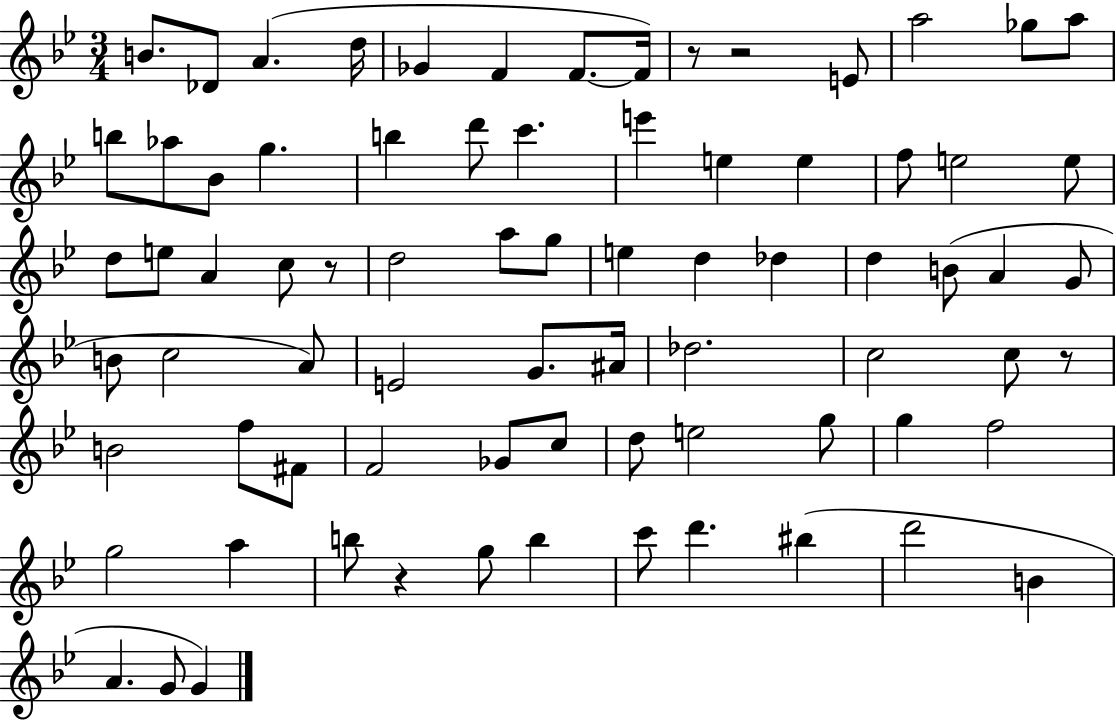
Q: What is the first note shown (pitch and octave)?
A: B4